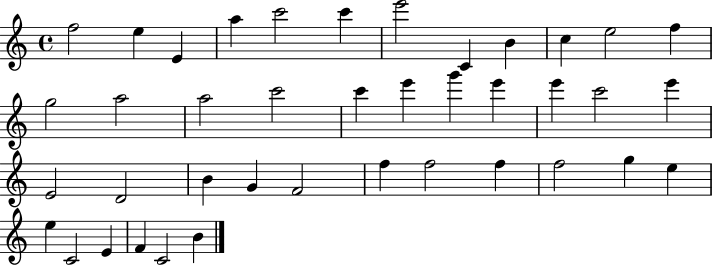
X:1
T:
M:C
L:1/8
K:C
f4 e2 E2 | a2 c'4 c'2 | e'4 C2 B2 | c2 e4 f2 |
g4 a4 | a4 c'4 | c'2 e'2 g'2 e'2 | e'2 c'4 e'2 |
E4 D4 | B2 G2 F4 | f2 f4 f2 | f4 g2 e2 |
e2 C4 E2 | F2 C4 B2 |]